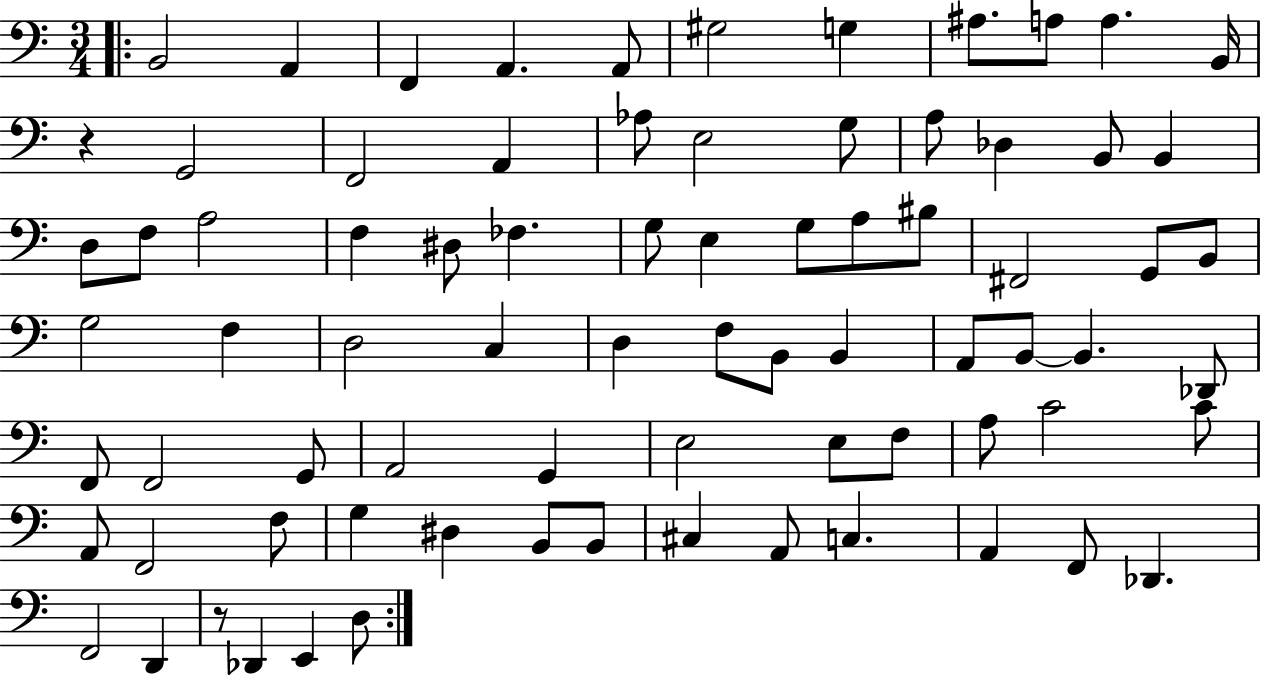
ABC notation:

X:1
T:
M:3/4
L:1/8
K:C clef=bass
|: B,,4 A,,2 | F,,2 A,,3 A,, | ^G,4 =G,2 | ^A,3/2 =A, =A,3 B,,/2 |
z2 G,,4 | F,,4 A,,2 | _A, E,4 G, | A, _D,2 B,, B,,2 |
D, F, A,4 | F,2 ^D, _F,3 | G, E,2 G, A, ^B, | ^F,,4 G,, B,, |
G,4 F,2 | D,4 C,2 | D,2 F, B,, B,,2 | A,, B,,- B,,3 _D,, |
F,, F,,4 G,, | A,,4 G,,2 | E,4 E, F, | A, C4 C |
A,, F,,4 F, | G,2 ^D,2 B,, B,, | ^C,2 A,, =C,3 | A,,2 F,, _D,,3 |
F,,4 D,,2 | z _D,,2 E,,2 =D, :|